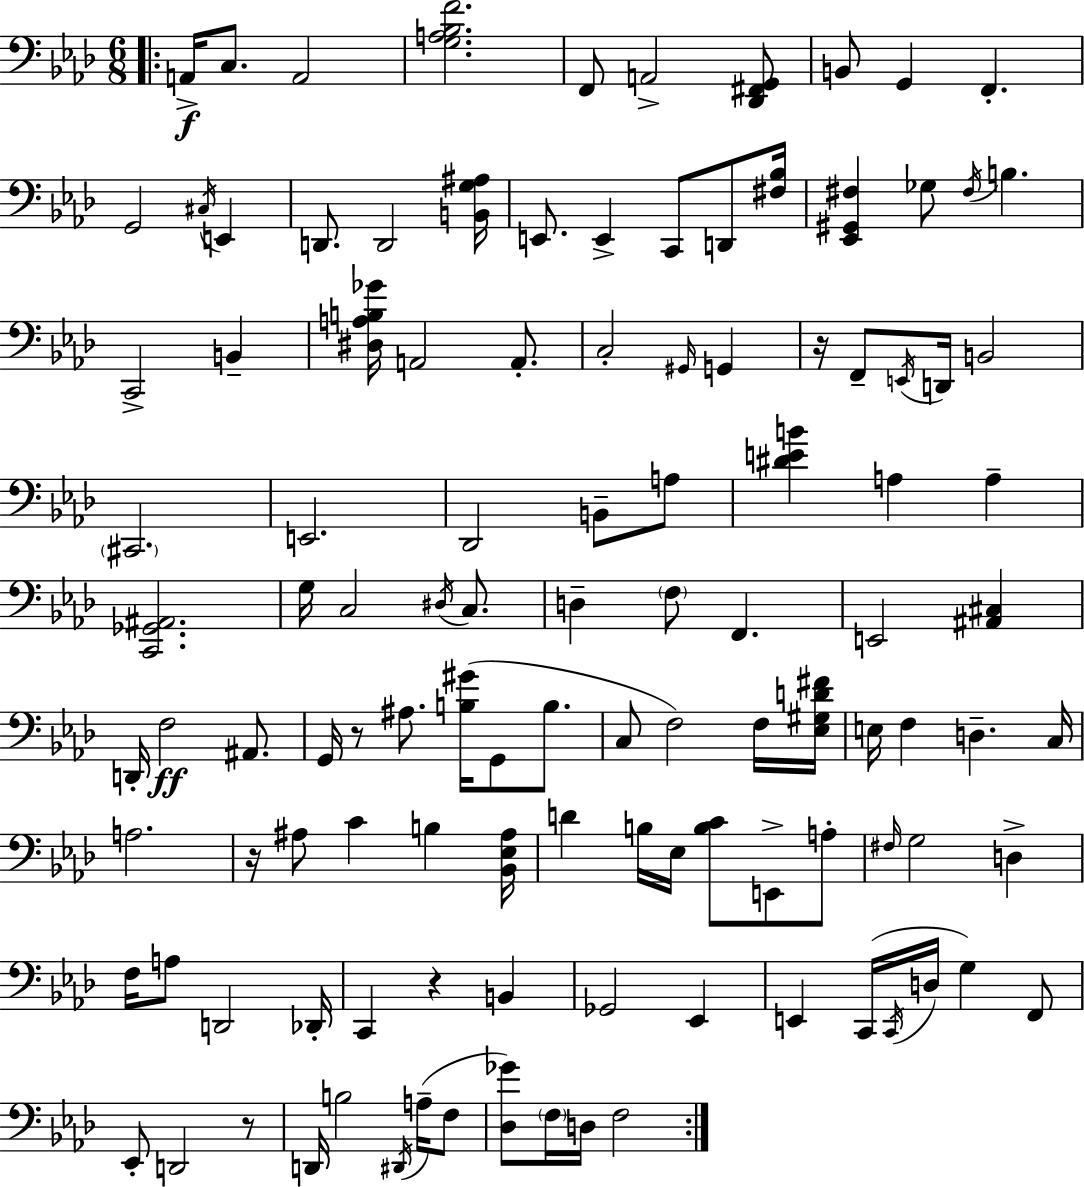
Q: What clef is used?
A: bass